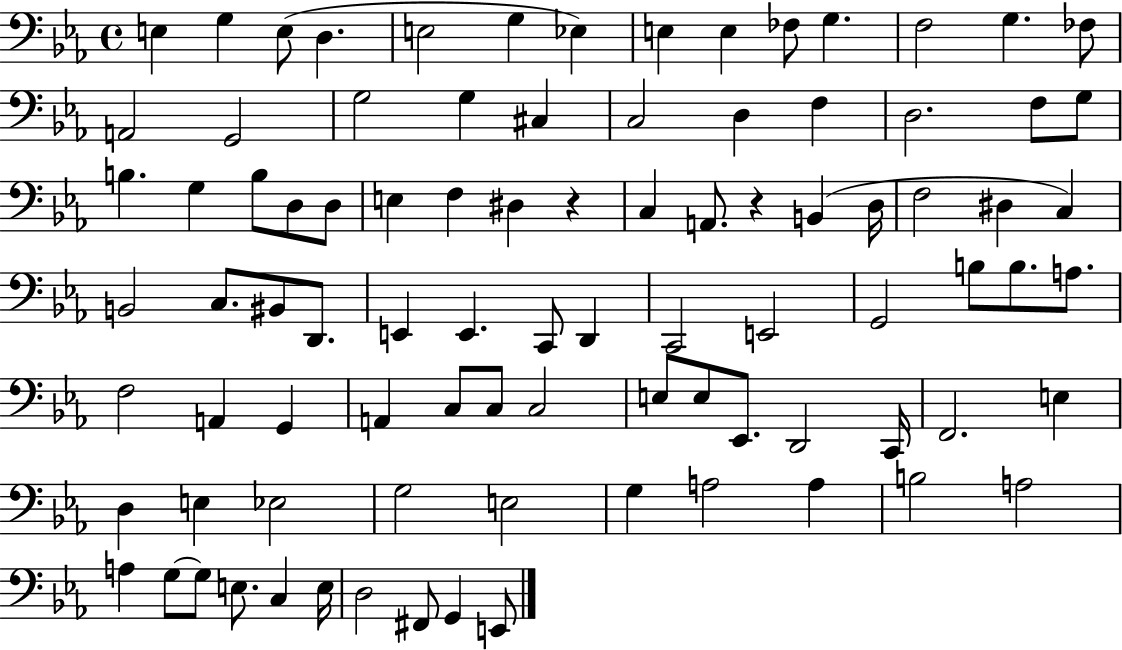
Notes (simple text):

E3/q G3/q E3/e D3/q. E3/h G3/q Eb3/q E3/q E3/q Fb3/e G3/q. F3/h G3/q. Fb3/e A2/h G2/h G3/h G3/q C#3/q C3/h D3/q F3/q D3/h. F3/e G3/e B3/q. G3/q B3/e D3/e D3/e E3/q F3/q D#3/q R/q C3/q A2/e. R/q B2/q D3/s F3/h D#3/q C3/q B2/h C3/e. B#2/e D2/e. E2/q E2/q. C2/e D2/q C2/h E2/h G2/h B3/e B3/e. A3/e. F3/h A2/q G2/q A2/q C3/e C3/e C3/h E3/e E3/e Eb2/e. D2/h C2/s F2/h. E3/q D3/q E3/q Eb3/h G3/h E3/h G3/q A3/h A3/q B3/h A3/h A3/q G3/e G3/e E3/e. C3/q E3/s D3/h F#2/e G2/q E2/e